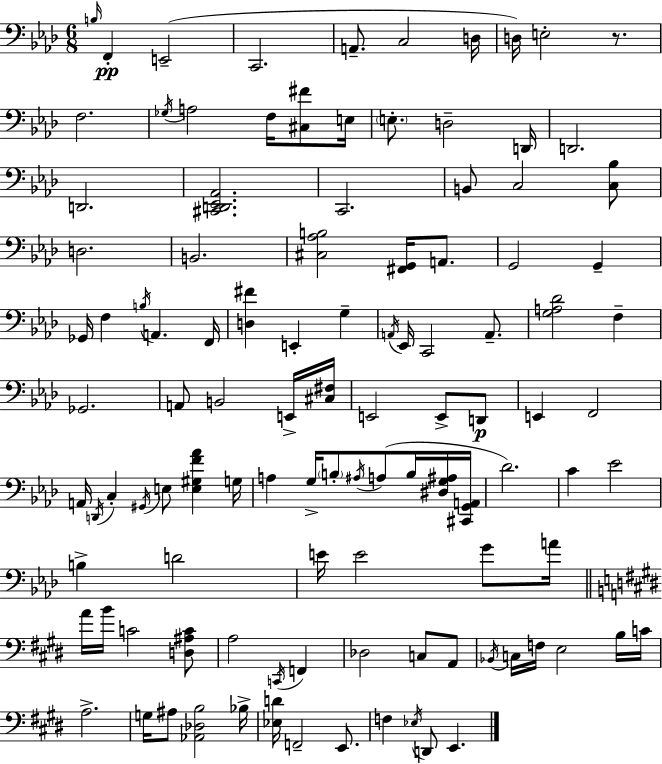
{
  \clef bass
  \numericTimeSignature
  \time 6/8
  \key aes \major
  \grace { b16 }\pp f,4-. e,2--( | c,2. | a,8.-- c2 d16 | d16) e2-. r8. | \break f2. | \acciaccatura { ges16 } a2 f16 <cis fis'>8 e16 | \parenthesize e8.-. d2-- d,16 | d,2. | \break d,2. | <cis, d, ees, aes,>2. | c,2. | b,8 c2 <c bes>8 | \break d2. | b,2. | <cis aes b>2 <fis, g,>16 a,8. | g,2 g,4-- | \break ges,16 f4 \acciaccatura { b16 } a,4. f,16 | <d fis'>4 e,4-. g4-- | \acciaccatura { a,16 } ees,16 c,2 a,8.-- | <g a des'>2 f4-- | \break ges,2. | a,8 b,2 e,16-> <cis fis>16 | e,2 e,8-> d,8\p | e,4 f,2 | \break a,16 \acciaccatura { d,16 } c4-. \acciaccatura { gis,16 } e8 <e gis f' aes'>4 g16 | a4 g16-> \parenthesize b8-. \acciaccatura { ais16 } a8( b16 <dis g ais>16 <cis, g, a,>16 | des'2.) | c'4 ees'2 | \break b4-> d'2 | e'16 e'2 g'8 a'16 | \bar "||" \break \key e \major a'16 b'16 c'2 <d ais c'>8 | a2 \acciaccatura { c,16 } f,4 | des2 c8 a,8 | \acciaccatura { bes,16 } c16 f16 e2 b16 c'16 | \break a2.-> | g16 ais8 <aes, des b>2 bes16-> | <ees d'>16 f,2-- e,8. | f4 \acciaccatura { ees16 } d,8 e,4. | \break \bar "|."
}